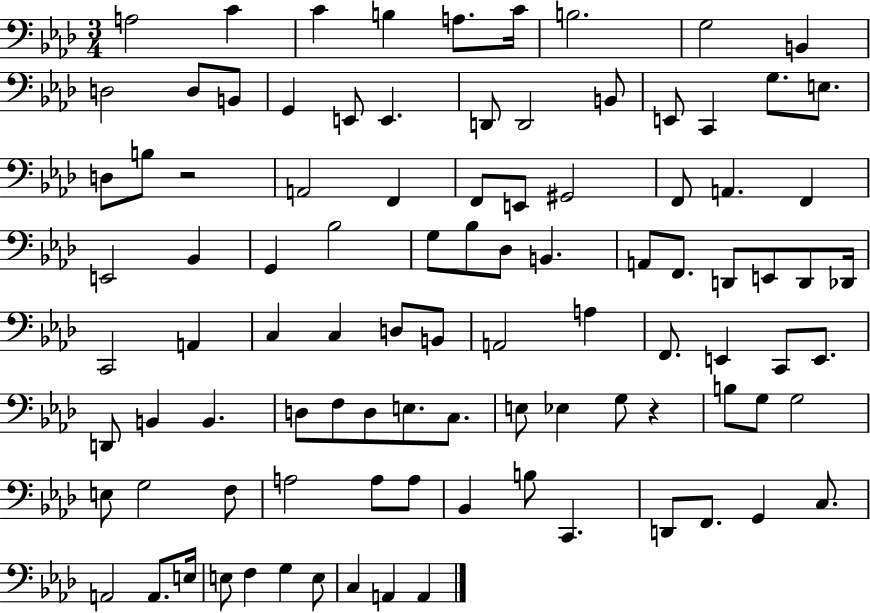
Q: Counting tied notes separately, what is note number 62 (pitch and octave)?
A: D3